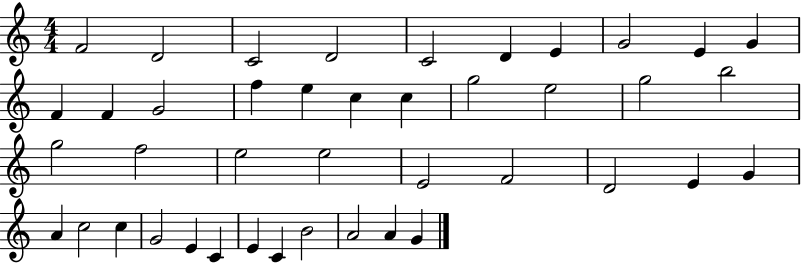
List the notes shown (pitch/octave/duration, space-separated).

F4/h D4/h C4/h D4/h C4/h D4/q E4/q G4/h E4/q G4/q F4/q F4/q G4/h F5/q E5/q C5/q C5/q G5/h E5/h G5/h B5/h G5/h F5/h E5/h E5/h E4/h F4/h D4/h E4/q G4/q A4/q C5/h C5/q G4/h E4/q C4/q E4/q C4/q B4/h A4/h A4/q G4/q